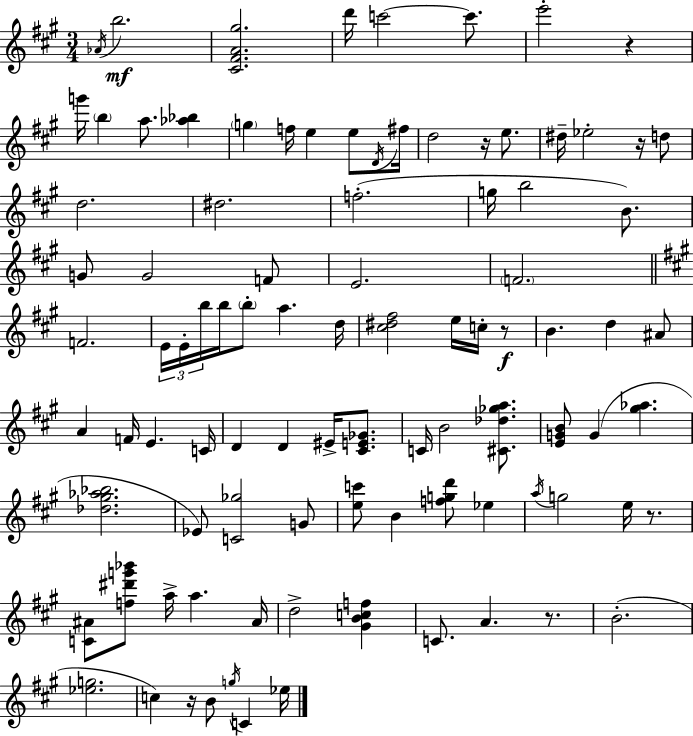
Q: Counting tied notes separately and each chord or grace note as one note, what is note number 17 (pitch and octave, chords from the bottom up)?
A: F#5